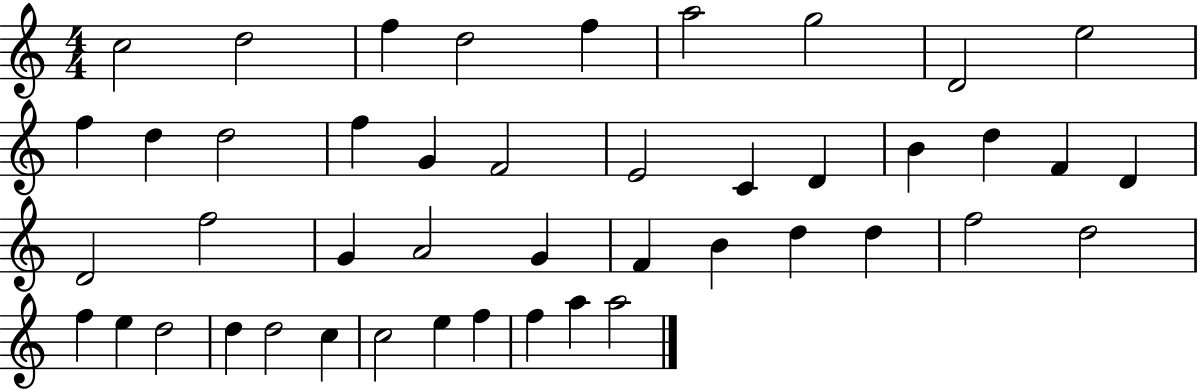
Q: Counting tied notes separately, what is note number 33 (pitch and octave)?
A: D5